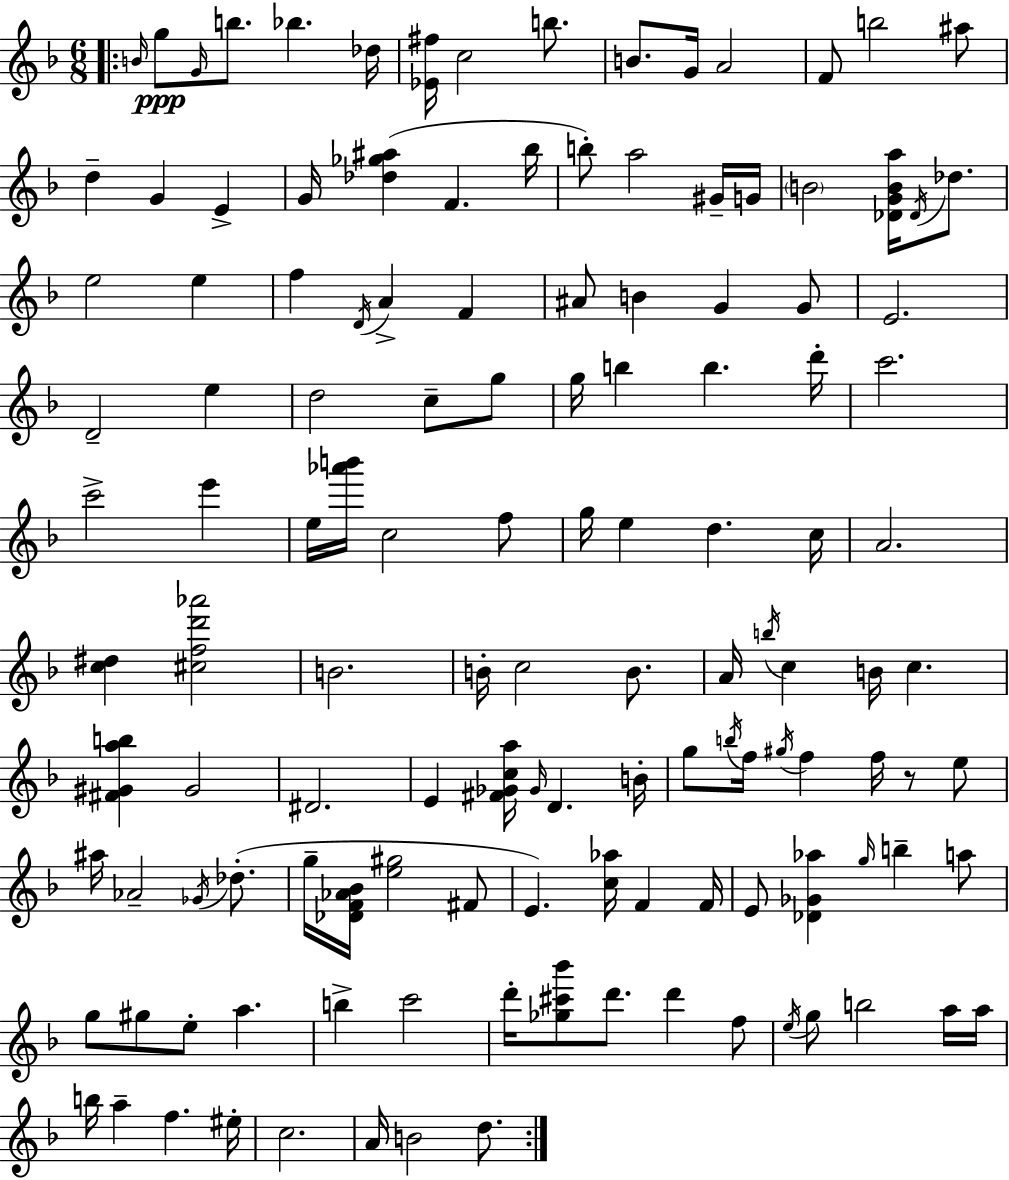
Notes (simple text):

{B4/s} G5/e {G4/s} B5/e. Bb5/q. Db5/s [Eb4,F#5]/s C5/h B5/e. B4/e. G4/s A4/h F4/e B5/h A#5/e D5/q G4/q E4/q G4/s [Db5,Gb5,A#5]/q F4/q. Bb5/s B5/e A5/h G#4/s G4/s B4/h [Db4,G4,B4,A5]/s {Db4/s} Db5/e. E5/h E5/q F5/q {D4/s} A4/q F4/q A#4/e B4/q G4/q G4/e E4/h. D4/h E5/q D5/h C5/e G5/e G5/s B5/q B5/q. D6/s C6/h. C6/h E6/q E5/s [Ab6,B6]/s C5/h F5/e G5/s E5/q D5/q. C5/s A4/h. [C5,D#5]/q [C#5,F5,D6,Ab6]/h B4/h. B4/s C5/h B4/e. A4/s {B5/s} C5/q B4/s C5/q. [F#4,G#4,A5,B5]/q G#4/h D#4/h. E4/q [F#4,Gb4,C5,A5]/s {Gb4/s} D4/q. B4/s G5/e {B5/s} F5/s {G#5/s} F5/q F5/s R/e E5/e A#5/s Ab4/h {Gb4/s} Db5/e. G5/s [Db4,F4,Ab4,Bb4]/s [E5,G#5]/h F#4/e E4/q. [C5,Ab5]/s F4/q F4/s E4/e [Db4,Gb4,Ab5]/q {G5/s} B5/q A5/e G5/e G#5/e E5/e A5/q. B5/q C6/h D6/s [Gb5,C#6,Bb6]/e D6/e. D6/q F5/e {E5/s} G5/e B5/h A5/s A5/s B5/s A5/q F5/q. E#5/s C5/h. A4/s B4/h D5/e.